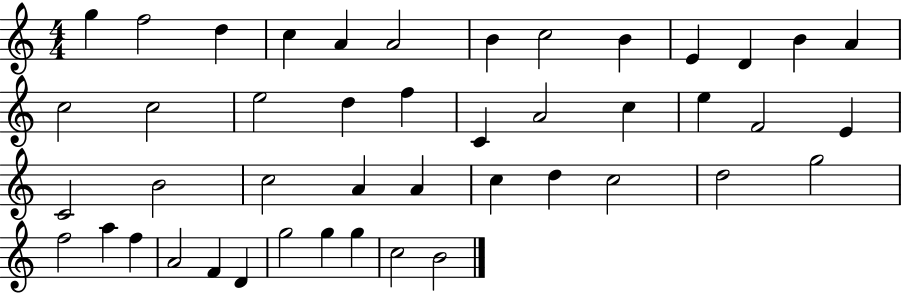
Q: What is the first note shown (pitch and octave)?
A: G5